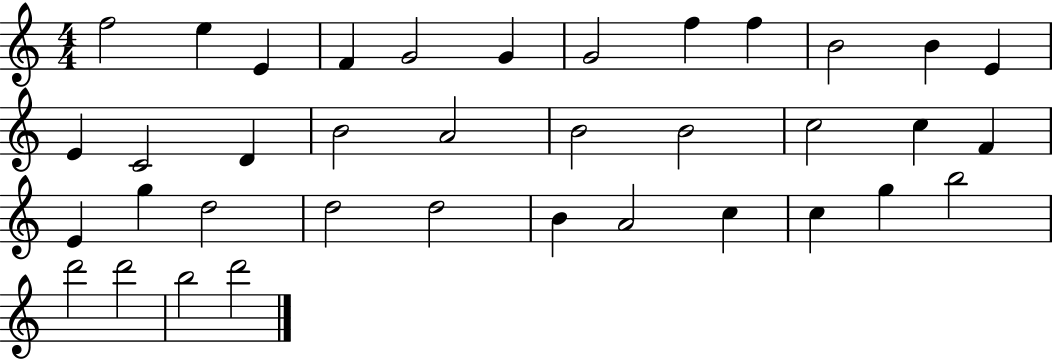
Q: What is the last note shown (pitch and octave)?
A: D6